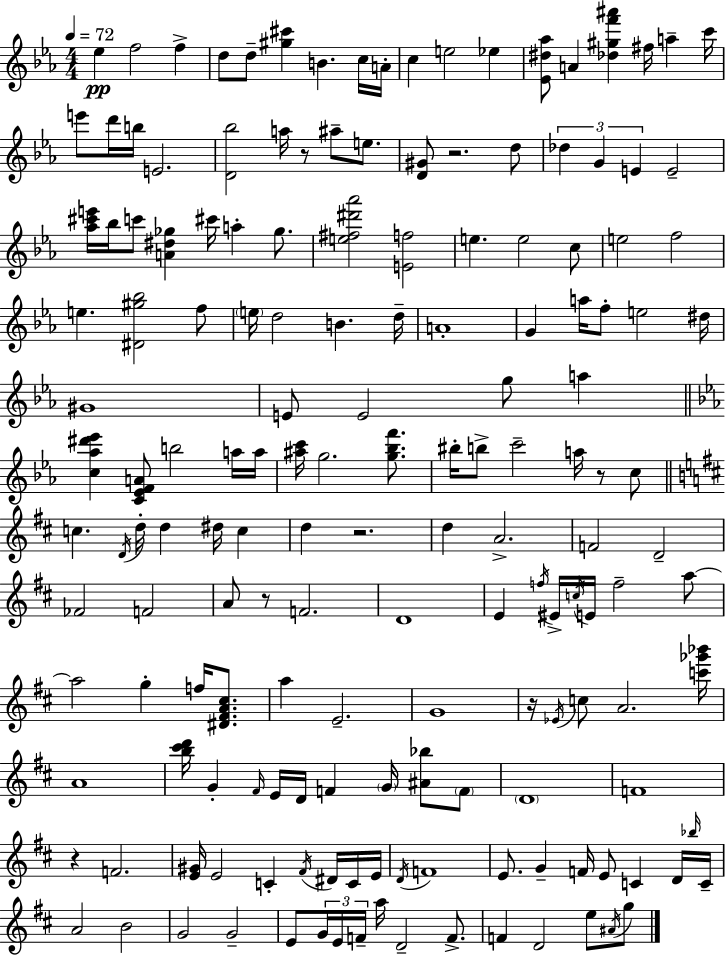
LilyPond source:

{
  \clef treble
  \numericTimeSignature
  \time 4/4
  \key c \minor
  \tempo 4 = 72
  ees''4\pp f''2 f''4-> | d''8 d''8-- <gis'' cis'''>4 b'4. c''16 a'16-. | c''4 e''2 ees''4 | <ees' dis'' aes''>8 a'4 <des'' gis'' f''' ais'''>4 fis''16 a''4-- c'''16 | \break e'''8 d'''16 b''16 e'2. | <d' bes''>2 a''16 r8 ais''8-- e''8. | <d' gis'>8 r2. d''8 | \tuplet 3/2 { des''4 g'4 e'4 } e'2-- | \break <aes'' cis''' e'''>16 bes''16 c'''8 <a' dis'' ges''>4 cis'''16 a''4-. ges''8. | <e'' fis'' dis''' aes'''>2 <e' f''>2 | e''4. e''2 c''8 | e''2 f''2 | \break e''4. <dis' gis'' bes''>2 f''8 | \parenthesize e''16 d''2 b'4. d''16-- | a'1-. | g'4 a''16 f''8-. e''2 dis''16 | \break gis'1 | e'8 e'2 g''8 a''4 | \bar "||" \break \key ees \major <c'' aes'' dis''' ees'''>4 <c' ees' f' a'>8 b''2 a''16 a''16 | <ais'' c'''>16 g''2. <g'' bes'' f'''>8. | bis''16-. b''8-> c'''2-- a''16 r8 c''8 | \bar "||" \break \key d \major c''4. \acciaccatura { d'16 } d''16-. d''4 dis''16 c''4 | d''4 r2. | d''4 a'2.-> | f'2 d'2-- | \break fes'2 f'2 | a'8 r8 f'2. | d'1 | e'4 \acciaccatura { f''16 } eis'16-> \acciaccatura { c''16 } e'16 f''2-- a''8~ | \break a''2 g''4-. f''16 <dis' fis' a' cis''>8. | a''4 e'2.-- | g'1 | r16 \acciaccatura { ees'16 } c''8 a'2. <c''' ges''' bes'''>16 | \break a'1 | <b'' cis''' d'''>16 g'4-. \grace { fis'16 } e'16 d'16 f'4 \parenthesize g'16 <ais' bes''>8 \parenthesize f'8 | \parenthesize d'1 | f'1 | \break r4 f'2. | <e' gis'>16 e'2 c'4-. \acciaccatura { fis'16 } dis'16 c'16 e'16 | \acciaccatura { d'16 } f'1 | e'8. g'4-- f'16 e'8 c'4 d'16 \grace { bes''16 } c'16-- | \break a'2 b'2 | g'2 g'2-- | e'8 \tuplet 3/2 { g'16 e'16 f'16-- } a''16 d'2-- f'8.-> | f'4 d'2 e''8 \acciaccatura { ais'16 } g''8 | \break \bar "|."
}